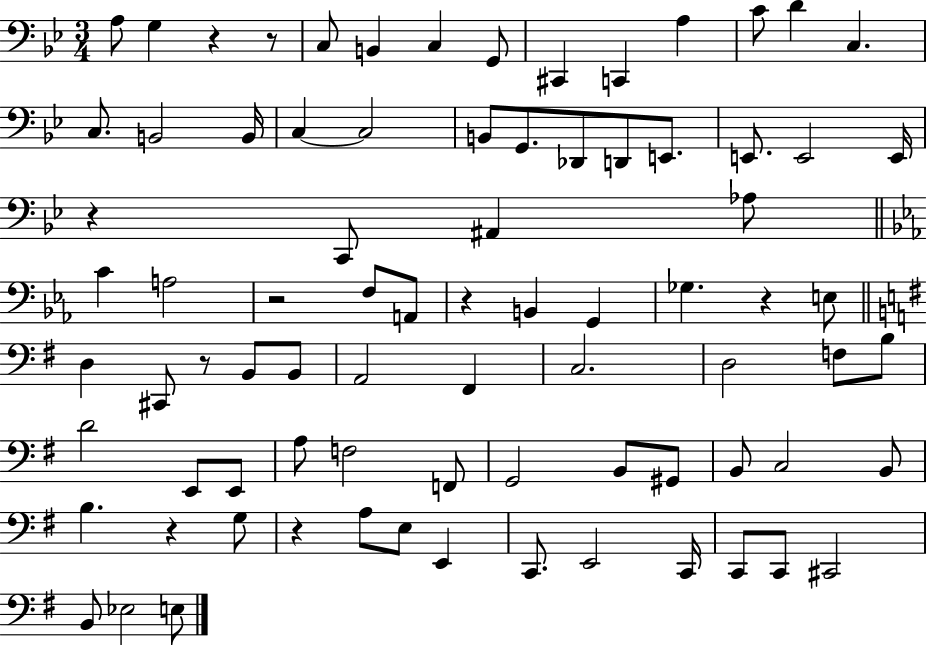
X:1
T:
M:3/4
L:1/8
K:Bb clef=bass
A, G,2 z2 z | C, =B,,2 C,2 G,, | ^C,,2 =C,,2 A,2 | C D2 C,3 |
C,3/2 =B,,4 =B,,/2 | C,2- C,4 | =B,, G,,3/2 _D,, =D,, =E,,3/2 | =E,,3/2 =E,,4 =E,,/2 |
z2 C,, ^A,,2 _A, ||
K:Eb clef=bass
C2 =A,4 | z4 F, =A,, | z2 =B,,2 G,,2 | _G,3 z2 =E, ||
K:G clef=bass
D,2 ^C,, z B,, B,, | A,,4 F,,2 | C,6 | D,4 =F, B, |
D4 E,, E,, | A, =F,4 =F,, | G,,4 B,, ^G,, | B,, C,4 B,, |
B,3 z2 G, | z2 A, E, E,,2 | C,,3/2 E,,4 C,,/2 | C,, C,, ^C,,4 |
B,, _E,4 =E, |]